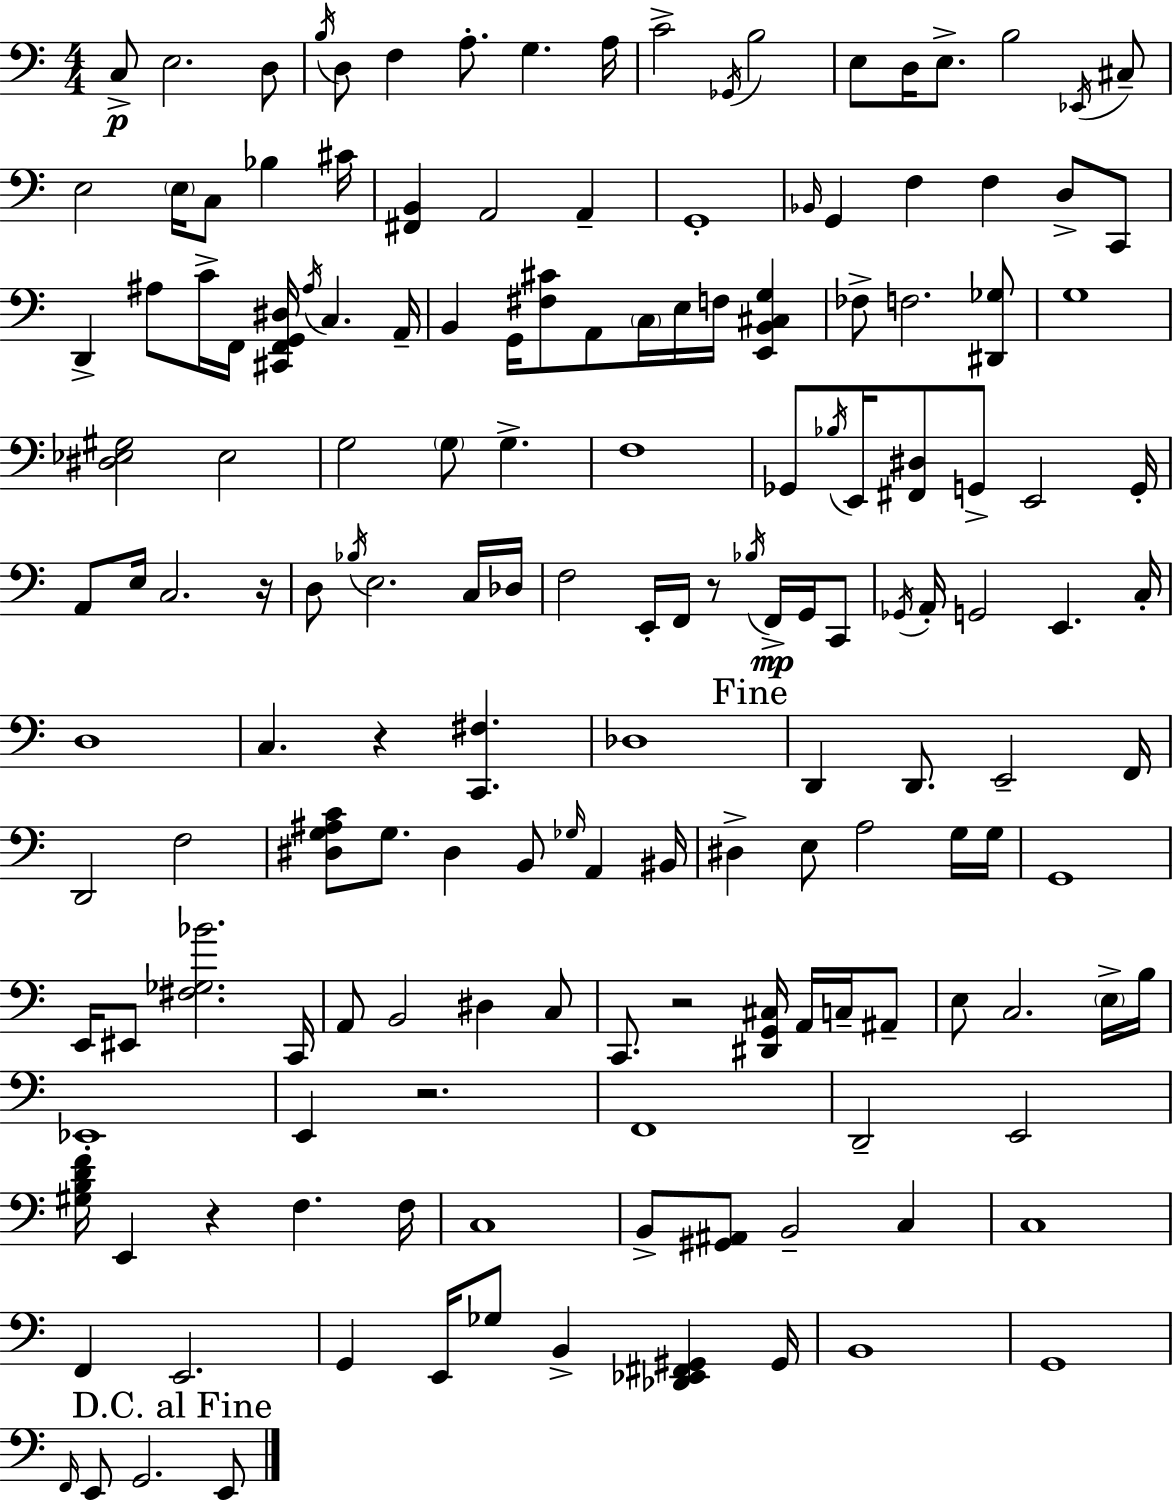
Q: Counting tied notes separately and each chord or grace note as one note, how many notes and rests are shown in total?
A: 161